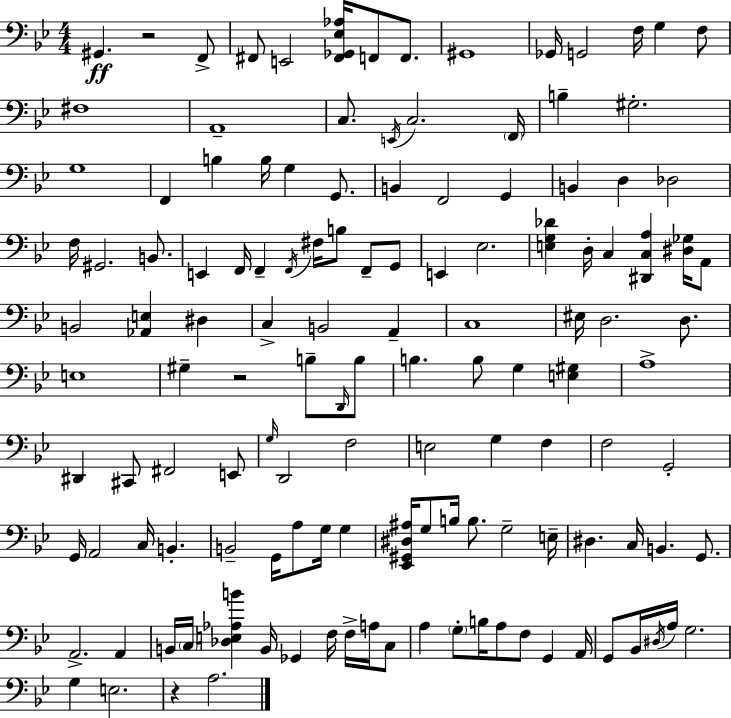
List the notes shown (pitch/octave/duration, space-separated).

G#2/q. R/h F2/e F#2/e E2/h [F#2,Gb2,Eb3,Ab3]/s F2/e F2/e. G#2/w Gb2/s G2/h F3/s G3/q F3/e F#3/w A2/w C3/e. {E2/s} C3/h. F2/s B3/q G#3/h. G3/w F2/q B3/q B3/s G3/q G2/e. B2/q F2/h G2/q B2/q D3/q Db3/h F3/s G#2/h. B2/e. E2/q F2/s F2/q {F2/s} F#3/s B3/e F2/e G2/e E2/q Eb3/h. [E3,G3,Db4]/q D3/s C3/q [D#2,C3,A3]/q [D#3,Gb3]/s A2/e B2/h [Ab2,E3]/q D#3/q C3/q B2/h A2/q C3/w E#3/s D3/h. D3/e. E3/w G#3/q R/h B3/e {D2/s} B3/e B3/q. B3/e G3/q [E3,G#3]/q A3/w D#2/q C#2/e F#2/h E2/e {G3/s} D2/h F3/h E3/h G3/q F3/q F3/h G2/h G2/s A2/h C3/s B2/q. B2/h G2/s A3/e G3/s G3/q [Eb2,G#2,D#3,A#3]/s G3/e B3/s B3/e. G3/h E3/s D#3/q. C3/s B2/q. G2/e. A2/h. A2/q B2/s C3/s [Db3,E3,Ab3,B4]/q B2/s Gb2/q F3/s F3/s A3/s C3/e A3/q G3/e B3/s A3/e F3/e G2/q A2/s G2/e Bb2/s {D#3/s} A3/s G3/h. G3/q E3/h. R/q A3/h.